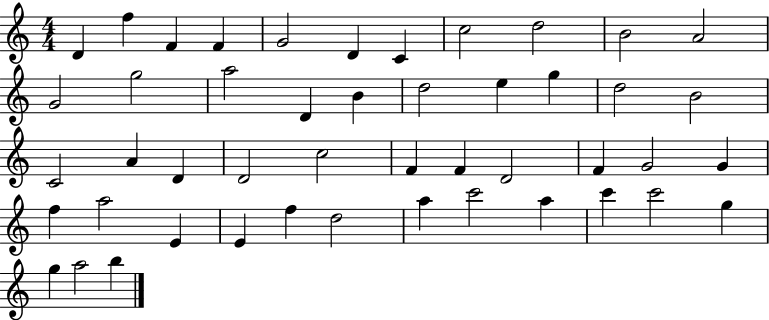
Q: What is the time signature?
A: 4/4